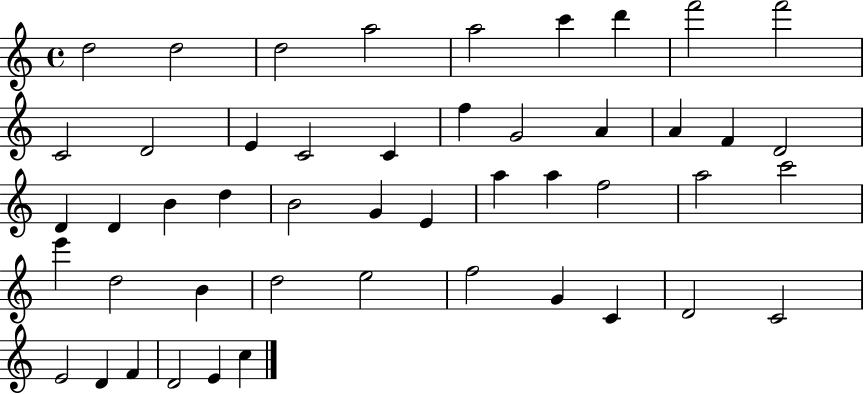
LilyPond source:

{
  \clef treble
  \time 4/4
  \defaultTimeSignature
  \key c \major
  d''2 d''2 | d''2 a''2 | a''2 c'''4 d'''4 | f'''2 f'''2 | \break c'2 d'2 | e'4 c'2 c'4 | f''4 g'2 a'4 | a'4 f'4 d'2 | \break d'4 d'4 b'4 d''4 | b'2 g'4 e'4 | a''4 a''4 f''2 | a''2 c'''2 | \break e'''4 d''2 b'4 | d''2 e''2 | f''2 g'4 c'4 | d'2 c'2 | \break e'2 d'4 f'4 | d'2 e'4 c''4 | \bar "|."
}